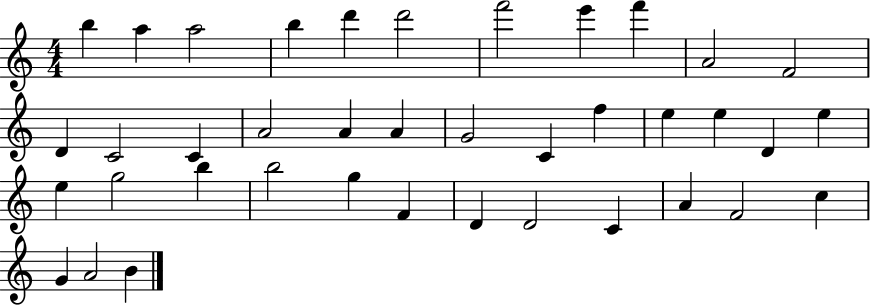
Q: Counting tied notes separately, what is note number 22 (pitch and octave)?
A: E5